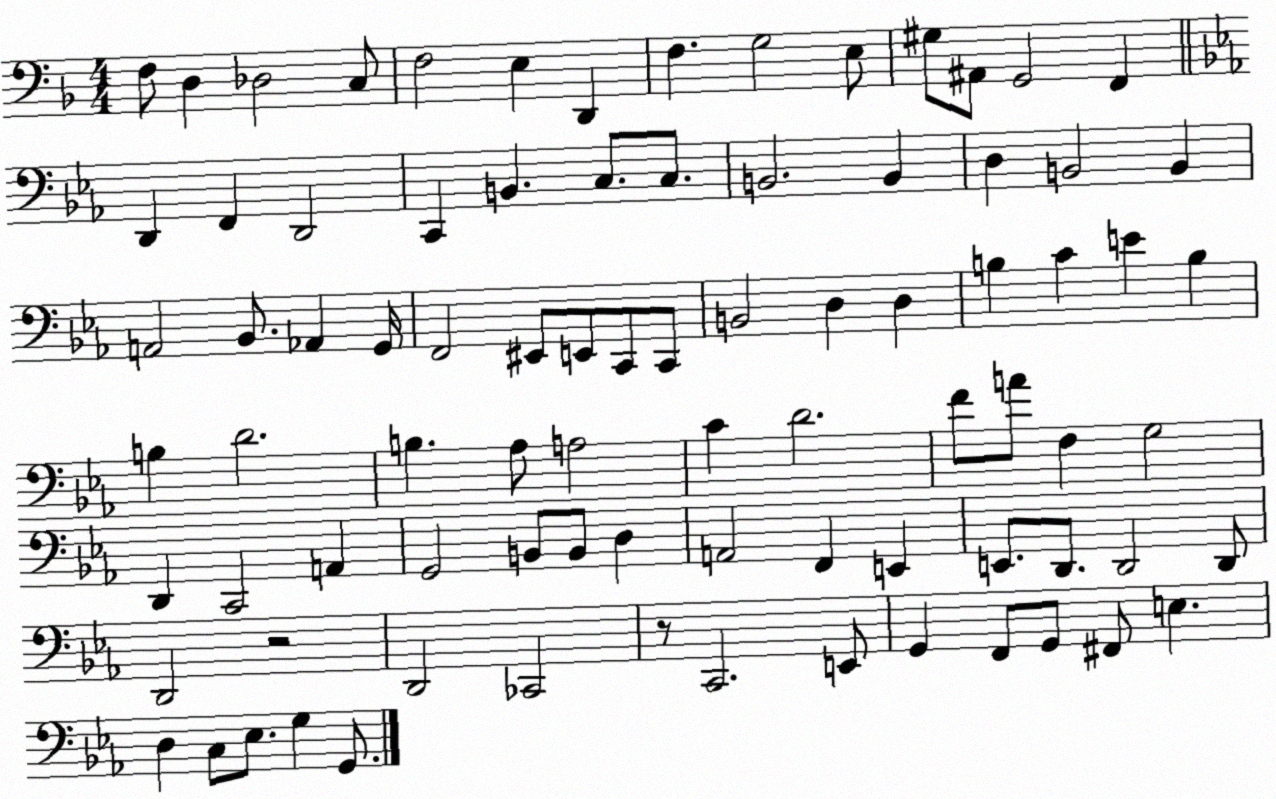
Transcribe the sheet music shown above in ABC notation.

X:1
T:
M:4/4
L:1/8
K:F clef=bass
F, D,2 _D,4 C, | F,4 E,2 D,,2 | F,3 G,4 E, | ^G, ^A,, =G,,4 F,,2 ||
K:Eb clef=bass
D,,2 F,,2 D,,4 | C,,2 =B,,3 C,3/2 C,3/2 | =B,,6 =B,,2 | D,2 =B,,4 =B,,2 |
=A,,4 B,,3/2 _A,,2 G,,/2 | F,,4 ^E,, =E,, C,, C,, | =B,,4 D,2 D,2 | =B,2 C2 =E2 =B,2 |
=B,2 D6 | =B,3 A, =A,4 | C2 D6 | F =A F,2 G,4 |
D,,2 C,,4 =A,,2 | G,,4 =B,, =B,, D,2 | =A,,4 F,,2 =E,,2 | =E,,3/2 D,,3/2 D,,4 D,, |
D,,4 z4 | D,,4 _C,,4 | z C,,6 =E,, | G,,2 F,, G,, ^F,, =E,3 |
D,2 C, E,3/2 G,2 G,,3/2 |]